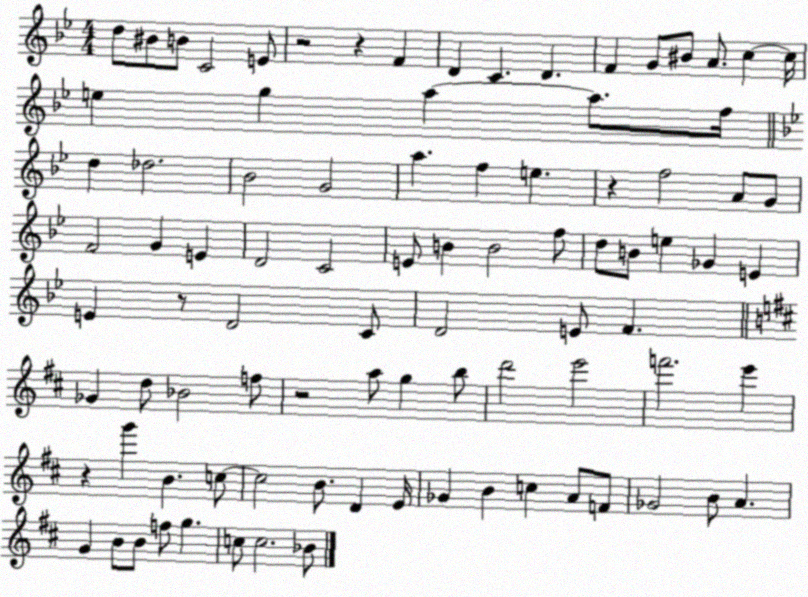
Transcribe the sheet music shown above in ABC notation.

X:1
T:
M:4/4
L:1/8
K:Bb
d ^B =B C4 =E | z4 z2 F2 | D2 C3 D3 | F2 G ^B A3/2 c2- c/2 |
=e2 g2 a2- a3/2 f/2 ||
K:Bb
d2 _d6 | B4 G4 | a3 f2 =e3 | z2 f4 A G |
F4 G2 =E2 | D4 C4 | =E =B2 =B4 f | d =B =e2 _G2 =E2 |
=E2 z D4 C | D4 =E F3 ||
K:D
_G2 d _B4 =f | z4 a g2 b | d'4 e'4 | =f'6 e'2 |
z2 g'2 B3 =c- | =c4 B3/2 D2 E/2 | _G2 B2 =c2 A =F | _G4 B A3 |
G2 B B =f g3 | =c =c6 _B |]